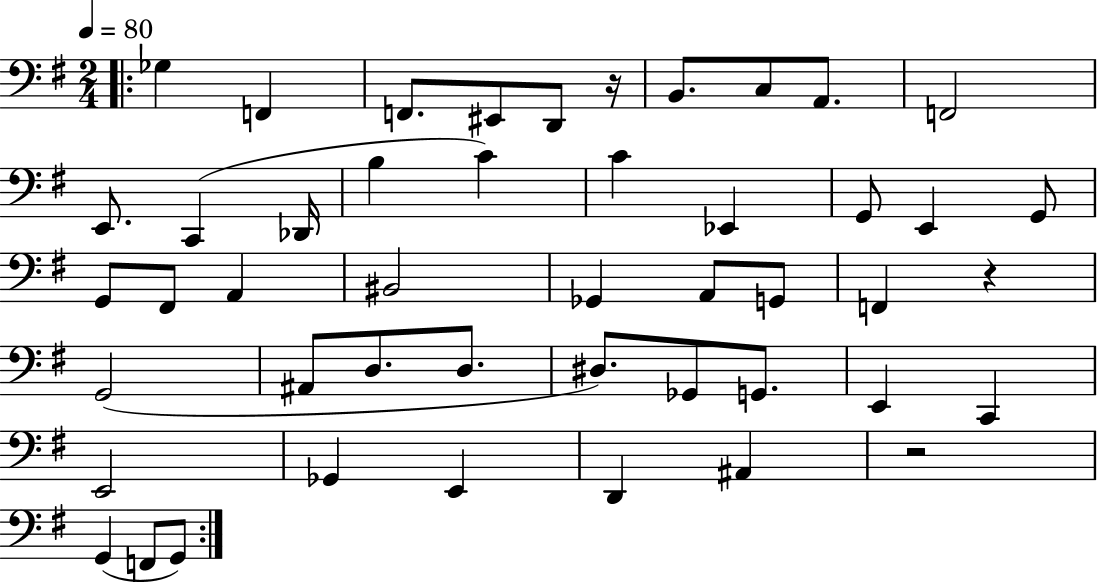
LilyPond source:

{
  \clef bass
  \numericTimeSignature
  \time 2/4
  \key g \major
  \tempo 4 = 80
  \repeat volta 2 { \bar ".|:" ges4 f,4 | f,8. eis,8 d,8 r16 | b,8. c8 a,8. | f,2 | \break e,8. c,4( des,16 | b4 c'4) | c'4 ees,4 | g,8 e,4 g,8 | \break g,8 fis,8 a,4 | bis,2 | ges,4 a,8 g,8 | f,4 r4 | \break g,2( | ais,8 d8. d8. | dis8.) ges,8 g,8. | e,4 c,4 | \break e,2 | ges,4 e,4 | d,4 ais,4 | r2 | \break g,4( f,8 g,8) | }
}